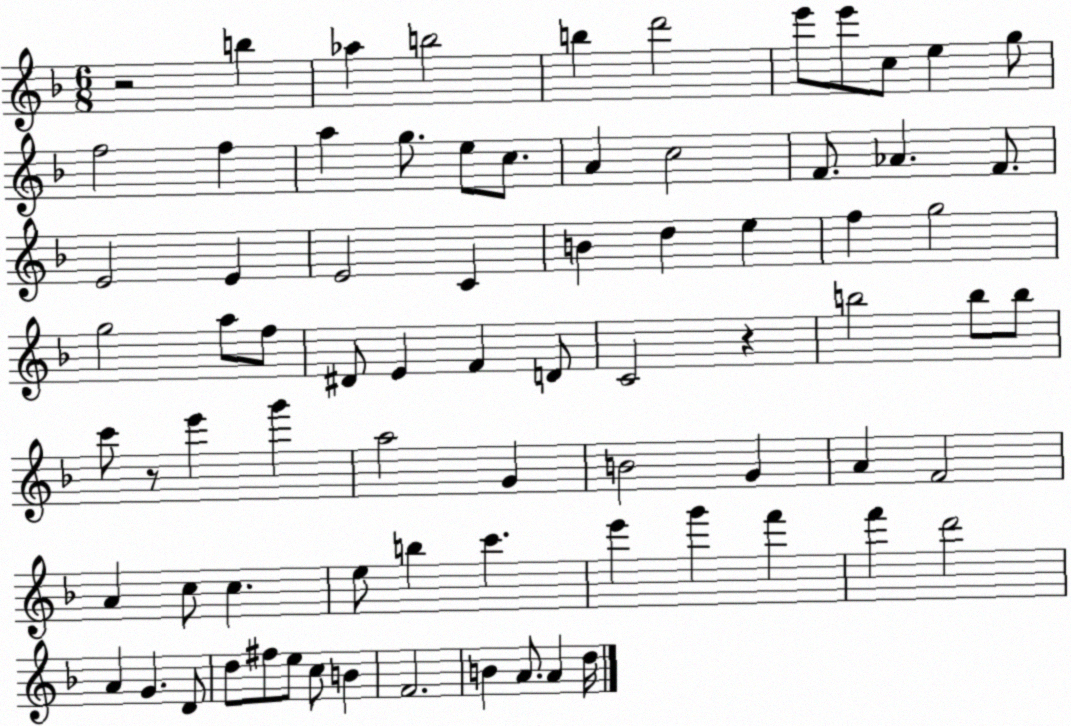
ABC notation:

X:1
T:
M:6/8
L:1/8
K:F
z4 =b2 | _a2 =b4 | =b2 d'4 | e' e' c e2 g |
f4 f2 | a2 g3/2 e c3/2 | A2 c4 | F3/2 _A3 F3/2 |
E4 E2 | E4 C2 | =B2 d2 e2 | f2 g4 |
g4 a f | ^D E2 F2 =D | C4 z2 | =b4 =b =b |
c' z e'2 g'2 | a4 G2 | =B4 G2 | A2 F4 |
A2 c c3 | e =b2 c'3 | e'2 g'2 f'2 | f'2 d'4 |
A2 G3 D | d ^f e c =B2 | F6 | =B2 A3/2 A2 d/2 |]